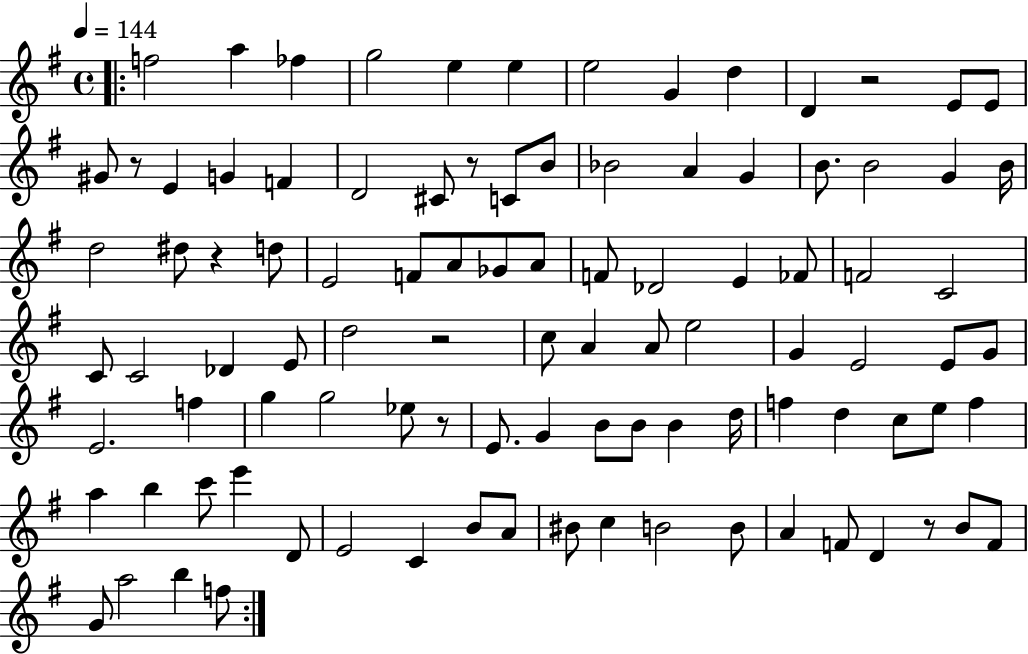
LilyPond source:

{
  \clef treble
  \time 4/4
  \defaultTimeSignature
  \key g \major
  \tempo 4 = 144
  \repeat volta 2 { \bar ".|:" f''2 a''4 fes''4 | g''2 e''4 e''4 | e''2 g'4 d''4 | d'4 r2 e'8 e'8 | \break gis'8 r8 e'4 g'4 f'4 | d'2 cis'8 r8 c'8 b'8 | bes'2 a'4 g'4 | b'8. b'2 g'4 b'16 | \break d''2 dis''8 r4 d''8 | e'2 f'8 a'8 ges'8 a'8 | f'8 des'2 e'4 fes'8 | f'2 c'2 | \break c'8 c'2 des'4 e'8 | d''2 r2 | c''8 a'4 a'8 e''2 | g'4 e'2 e'8 g'8 | \break e'2. f''4 | g''4 g''2 ees''8 r8 | e'8. g'4 b'8 b'8 b'4 d''16 | f''4 d''4 c''8 e''8 f''4 | \break a''4 b''4 c'''8 e'''4 d'8 | e'2 c'4 b'8 a'8 | bis'8 c''4 b'2 b'8 | a'4 f'8 d'4 r8 b'8 f'8 | \break g'8 a''2 b''4 f''8 | }
}